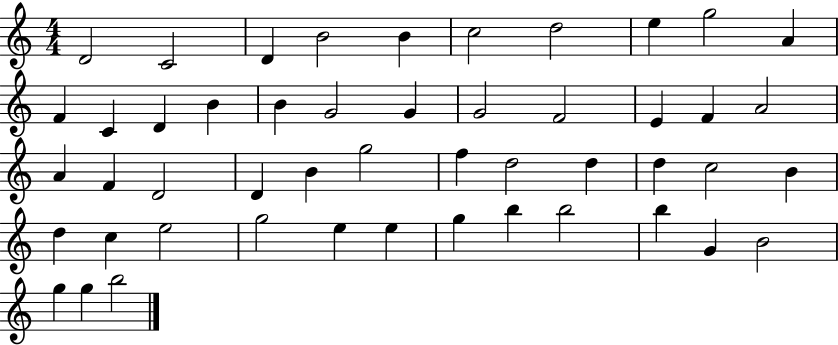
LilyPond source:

{
  \clef treble
  \numericTimeSignature
  \time 4/4
  \key c \major
  d'2 c'2 | d'4 b'2 b'4 | c''2 d''2 | e''4 g''2 a'4 | \break f'4 c'4 d'4 b'4 | b'4 g'2 g'4 | g'2 f'2 | e'4 f'4 a'2 | \break a'4 f'4 d'2 | d'4 b'4 g''2 | f''4 d''2 d''4 | d''4 c''2 b'4 | \break d''4 c''4 e''2 | g''2 e''4 e''4 | g''4 b''4 b''2 | b''4 g'4 b'2 | \break g''4 g''4 b''2 | \bar "|."
}